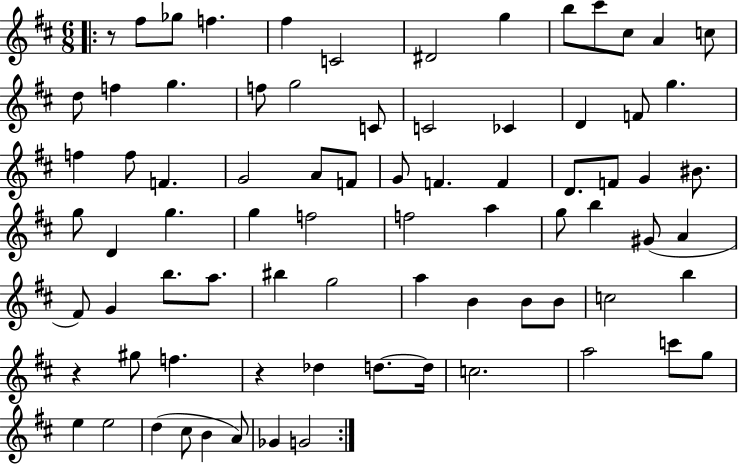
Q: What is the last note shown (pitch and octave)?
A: G4